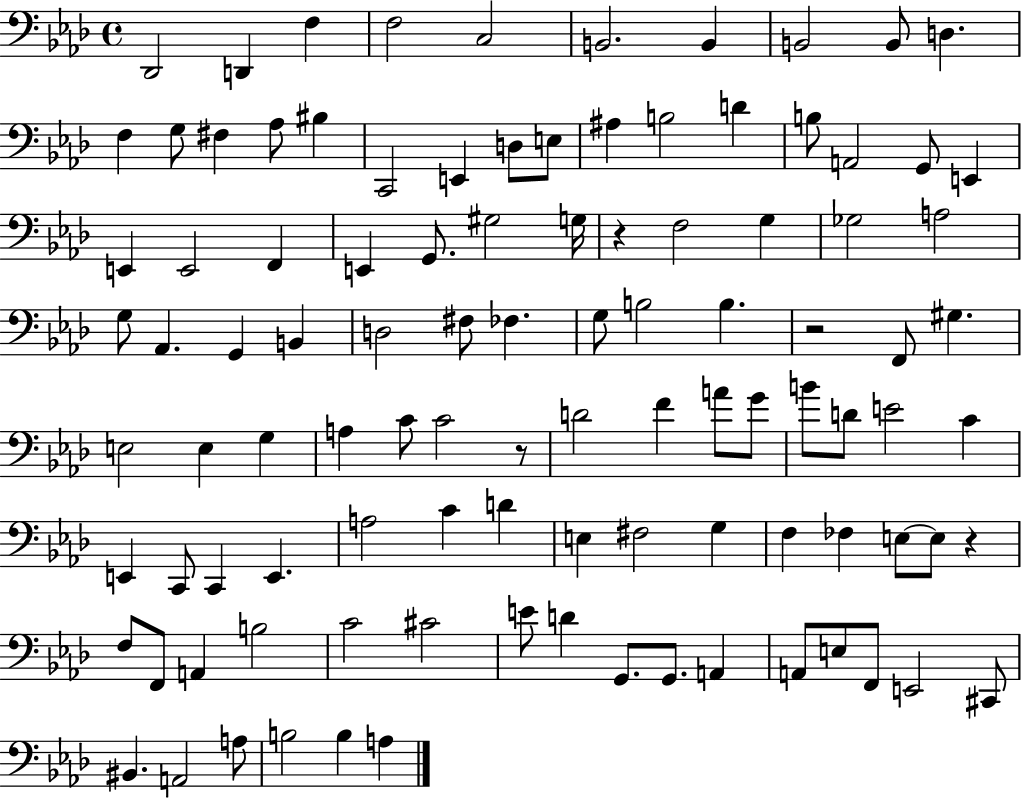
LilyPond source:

{
  \clef bass
  \time 4/4
  \defaultTimeSignature
  \key aes \major
  des,2 d,4 f4 | f2 c2 | b,2. b,4 | b,2 b,8 d4. | \break f4 g8 fis4 aes8 bis4 | c,2 e,4 d8 e8 | ais4 b2 d'4 | b8 a,2 g,8 e,4 | \break e,4 e,2 f,4 | e,4 g,8. gis2 g16 | r4 f2 g4 | ges2 a2 | \break g8 aes,4. g,4 b,4 | d2 fis8 fes4. | g8 b2 b4. | r2 f,8 gis4. | \break e2 e4 g4 | a4 c'8 c'2 r8 | d'2 f'4 a'8 g'8 | b'8 d'8 e'2 c'4 | \break e,4 c,8 c,4 e,4. | a2 c'4 d'4 | e4 fis2 g4 | f4 fes4 e8~ e8 r4 | \break f8 f,8 a,4 b2 | c'2 cis'2 | e'8 d'4 g,8. g,8. a,4 | a,8 e8 f,8 e,2 cis,8 | \break bis,4. a,2 a8 | b2 b4 a4 | \bar "|."
}